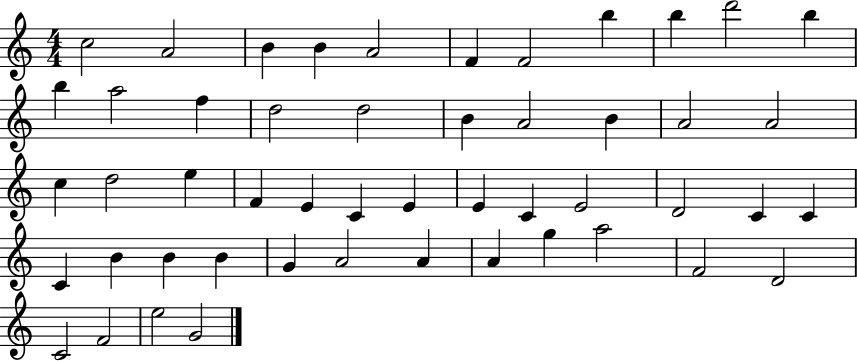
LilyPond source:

{
  \clef treble
  \numericTimeSignature
  \time 4/4
  \key c \major
  c''2 a'2 | b'4 b'4 a'2 | f'4 f'2 b''4 | b''4 d'''2 b''4 | \break b''4 a''2 f''4 | d''2 d''2 | b'4 a'2 b'4 | a'2 a'2 | \break c''4 d''2 e''4 | f'4 e'4 c'4 e'4 | e'4 c'4 e'2 | d'2 c'4 c'4 | \break c'4 b'4 b'4 b'4 | g'4 a'2 a'4 | a'4 g''4 a''2 | f'2 d'2 | \break c'2 f'2 | e''2 g'2 | \bar "|."
}